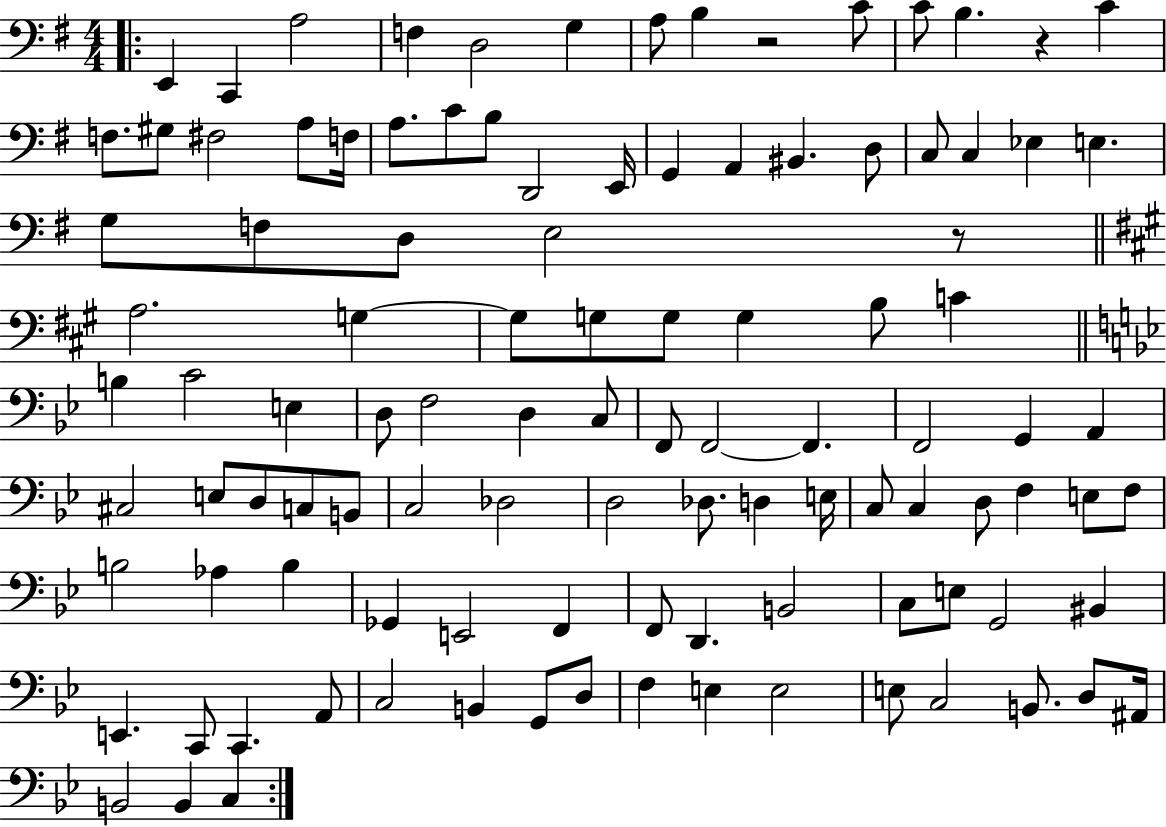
E2/q C2/q A3/h F3/q D3/h G3/q A3/e B3/q R/h C4/e C4/e B3/q. R/q C4/q F3/e. G#3/e F#3/h A3/e F3/s A3/e. C4/e B3/e D2/h E2/s G2/q A2/q B#2/q. D3/e C3/e C3/q Eb3/q E3/q. G3/e F3/e D3/e E3/h R/e A3/h. G3/q G3/e G3/e G3/e G3/q B3/e C4/q B3/q C4/h E3/q D3/e F3/h D3/q C3/e F2/e F2/h F2/q. F2/h G2/q A2/q C#3/h E3/e D3/e C3/e B2/e C3/h Db3/h D3/h Db3/e. D3/q E3/s C3/e C3/q D3/e F3/q E3/e F3/e B3/h Ab3/q B3/q Gb2/q E2/h F2/q F2/e D2/q. B2/h C3/e E3/e G2/h B#2/q E2/q. C2/e C2/q. A2/e C3/h B2/q G2/e D3/e F3/q E3/q E3/h E3/e C3/h B2/e. D3/e A#2/s B2/h B2/q C3/q